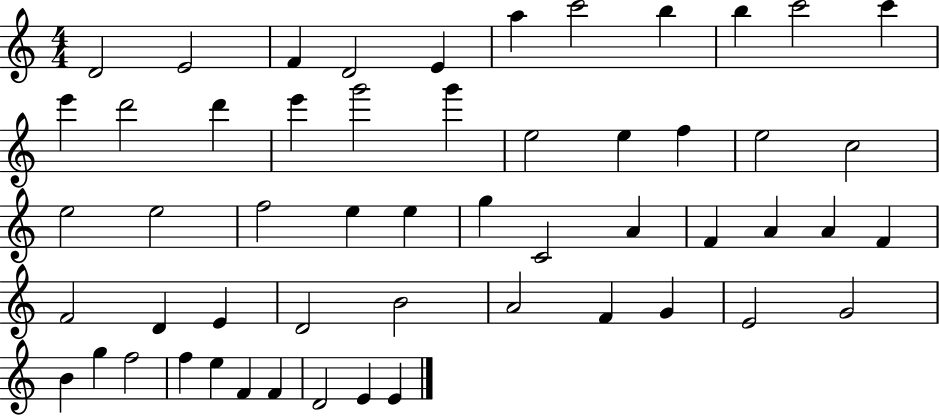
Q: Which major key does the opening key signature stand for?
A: C major